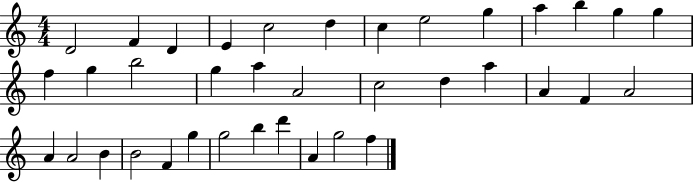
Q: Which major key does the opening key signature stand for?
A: C major